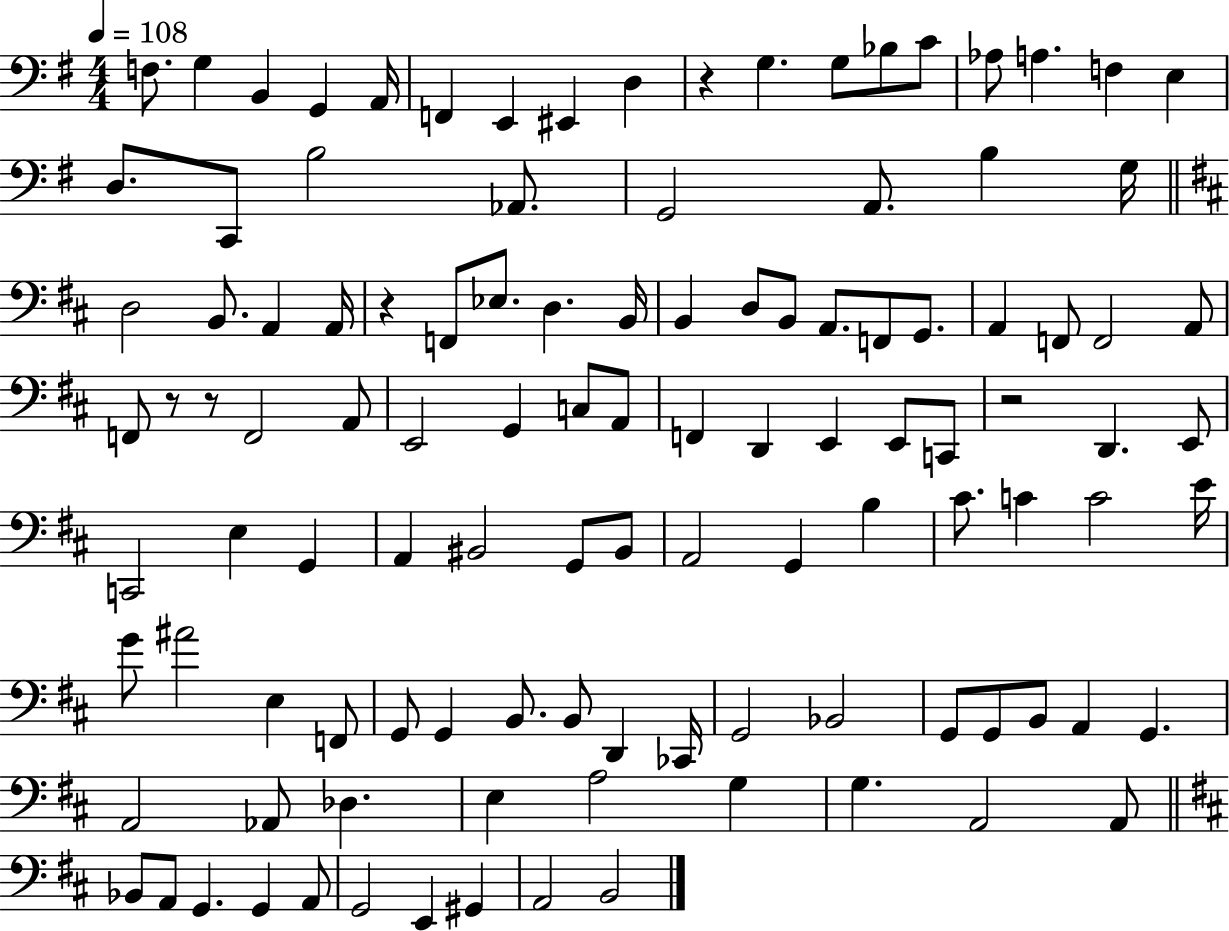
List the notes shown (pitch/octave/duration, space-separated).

F3/e. G3/q B2/q G2/q A2/s F2/q E2/q E#2/q D3/q R/q G3/q. G3/e Bb3/e C4/e Ab3/e A3/q. F3/q E3/q D3/e. C2/e B3/h Ab2/e. G2/h A2/e. B3/q G3/s D3/h B2/e. A2/q A2/s R/q F2/e Eb3/e. D3/q. B2/s B2/q D3/e B2/e A2/e. F2/e G2/e. A2/q F2/e F2/h A2/e F2/e R/e R/e F2/h A2/e E2/h G2/q C3/e A2/e F2/q D2/q E2/q E2/e C2/e R/h D2/q. E2/e C2/h E3/q G2/q A2/q B#2/h G2/e B#2/e A2/h G2/q B3/q C#4/e. C4/q C4/h E4/s G4/e A#4/h E3/q F2/e G2/e G2/q B2/e. B2/e D2/q Cb2/s G2/h Bb2/h G2/e G2/e B2/e A2/q G2/q. A2/h Ab2/e Db3/q. E3/q A3/h G3/q G3/q. A2/h A2/e Bb2/e A2/e G2/q. G2/q A2/e G2/h E2/q G#2/q A2/h B2/h